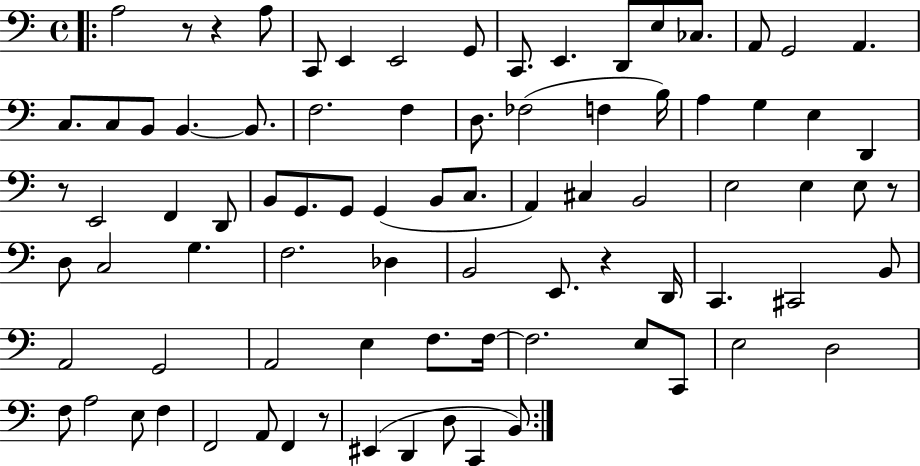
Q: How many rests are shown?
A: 6